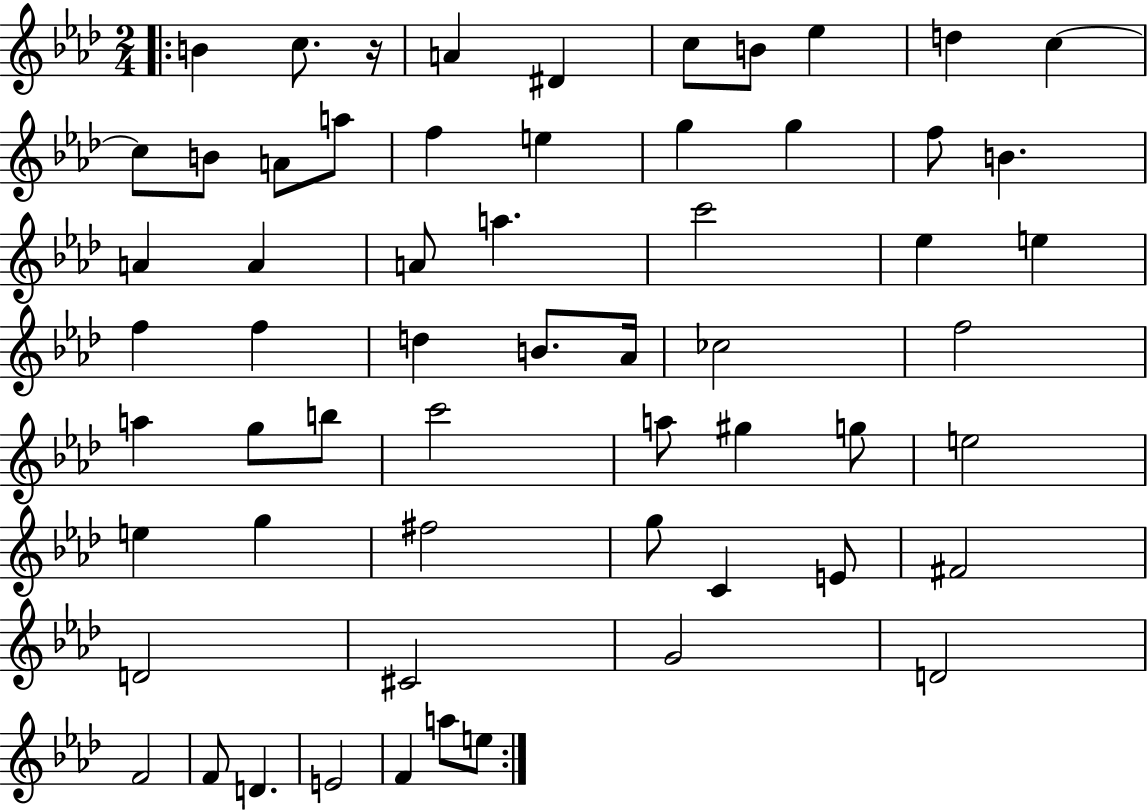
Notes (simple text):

B4/q C5/e. R/s A4/q D#4/q C5/e B4/e Eb5/q D5/q C5/q C5/e B4/e A4/e A5/e F5/q E5/q G5/q G5/q F5/e B4/q. A4/q A4/q A4/e A5/q. C6/h Eb5/q E5/q F5/q F5/q D5/q B4/e. Ab4/s Cb5/h F5/h A5/q G5/e B5/e C6/h A5/e G#5/q G5/e E5/h E5/q G5/q F#5/h G5/e C4/q E4/e F#4/h D4/h C#4/h G4/h D4/h F4/h F4/e D4/q. E4/h F4/q A5/e E5/e